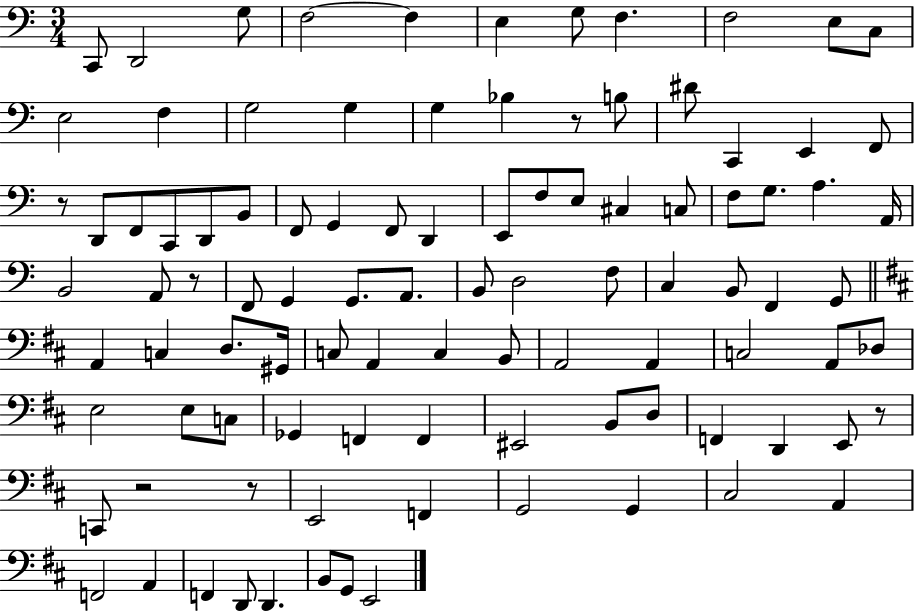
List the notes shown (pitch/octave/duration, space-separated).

C2/e D2/h G3/e F3/h F3/q E3/q G3/e F3/q. F3/h E3/e C3/e E3/h F3/q G3/h G3/q G3/q Bb3/q R/e B3/e D#4/e C2/q E2/q F2/e R/e D2/e F2/e C2/e D2/e B2/e F2/e G2/q F2/e D2/q E2/e F3/e E3/e C#3/q C3/e F3/e G3/e. A3/q. A2/s B2/h A2/e R/e F2/e G2/q G2/e. A2/e. B2/e D3/h F3/e C3/q B2/e F2/q G2/e A2/q C3/q D3/e. G#2/s C3/e A2/q C3/q B2/e A2/h A2/q C3/h A2/e Db3/e E3/h E3/e C3/e Gb2/q F2/q F2/q E#2/h B2/e D3/e F2/q D2/q E2/e R/e C2/e R/h R/e E2/h F2/q G2/h G2/q C#3/h A2/q F2/h A2/q F2/q D2/e D2/q. B2/e G2/e E2/h